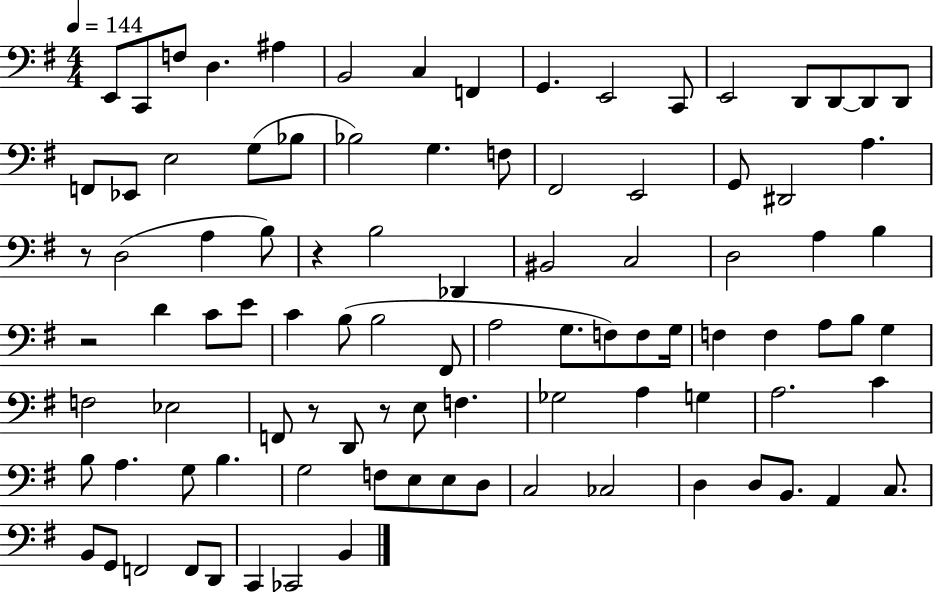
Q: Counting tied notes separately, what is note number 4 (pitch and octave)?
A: D3